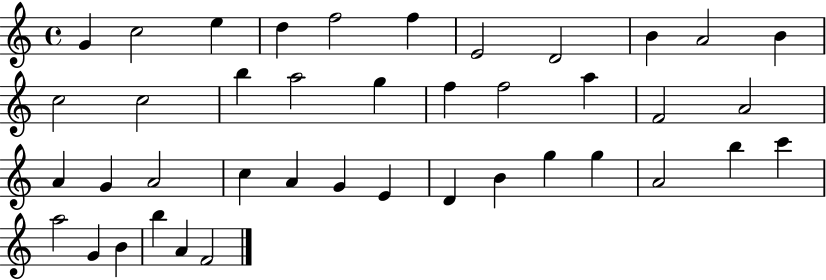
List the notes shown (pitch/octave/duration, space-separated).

G4/q C5/h E5/q D5/q F5/h F5/q E4/h D4/h B4/q A4/h B4/q C5/h C5/h B5/q A5/h G5/q F5/q F5/h A5/q F4/h A4/h A4/q G4/q A4/h C5/q A4/q G4/q E4/q D4/q B4/q G5/q G5/q A4/h B5/q C6/q A5/h G4/q B4/q B5/q A4/q F4/h